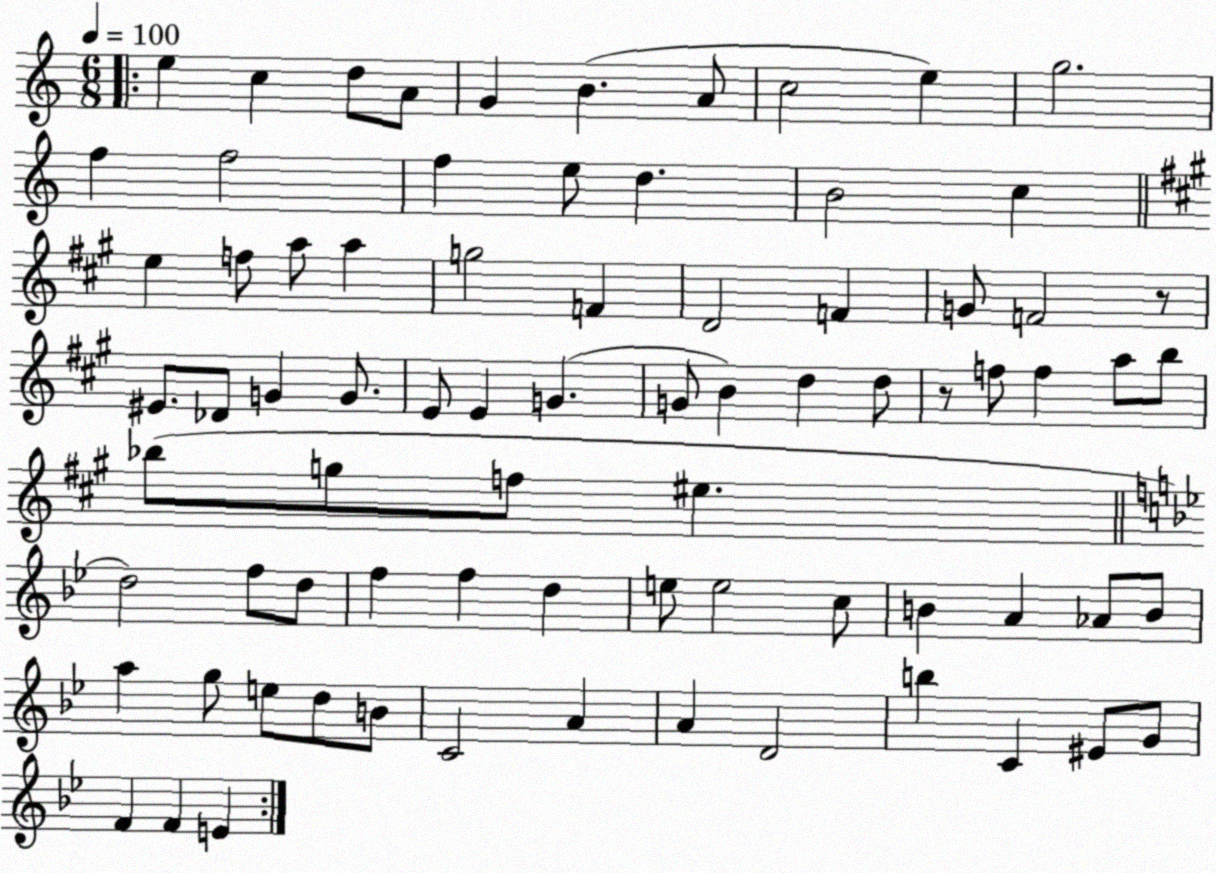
X:1
T:
M:6/8
L:1/8
Q:1/4=100
K:C
|: e2 c2 d A | G2 (B3 A | c4 e2) | g6 |
f2 f4 | f2 e d3 | B4 c2 ||
K:A
e2 =f a a2 | =g4 =F2 | D4 =F2 | =G =F4 z |
^E3/2 _D =G2 =G3/2 | E E2 (=G3 | =G B2) d2 d | z =f =f2 a b |
(_b =g =f ^e3 ||
K:Gm
d4) f d | f2 f2 d2 | =e =e4 c | =B2 A2 _A =B |
a2 g =e d =B | C4 A2 | A2 D4 | =b2 C2 ^E G |
F2 F2 =E2 :|